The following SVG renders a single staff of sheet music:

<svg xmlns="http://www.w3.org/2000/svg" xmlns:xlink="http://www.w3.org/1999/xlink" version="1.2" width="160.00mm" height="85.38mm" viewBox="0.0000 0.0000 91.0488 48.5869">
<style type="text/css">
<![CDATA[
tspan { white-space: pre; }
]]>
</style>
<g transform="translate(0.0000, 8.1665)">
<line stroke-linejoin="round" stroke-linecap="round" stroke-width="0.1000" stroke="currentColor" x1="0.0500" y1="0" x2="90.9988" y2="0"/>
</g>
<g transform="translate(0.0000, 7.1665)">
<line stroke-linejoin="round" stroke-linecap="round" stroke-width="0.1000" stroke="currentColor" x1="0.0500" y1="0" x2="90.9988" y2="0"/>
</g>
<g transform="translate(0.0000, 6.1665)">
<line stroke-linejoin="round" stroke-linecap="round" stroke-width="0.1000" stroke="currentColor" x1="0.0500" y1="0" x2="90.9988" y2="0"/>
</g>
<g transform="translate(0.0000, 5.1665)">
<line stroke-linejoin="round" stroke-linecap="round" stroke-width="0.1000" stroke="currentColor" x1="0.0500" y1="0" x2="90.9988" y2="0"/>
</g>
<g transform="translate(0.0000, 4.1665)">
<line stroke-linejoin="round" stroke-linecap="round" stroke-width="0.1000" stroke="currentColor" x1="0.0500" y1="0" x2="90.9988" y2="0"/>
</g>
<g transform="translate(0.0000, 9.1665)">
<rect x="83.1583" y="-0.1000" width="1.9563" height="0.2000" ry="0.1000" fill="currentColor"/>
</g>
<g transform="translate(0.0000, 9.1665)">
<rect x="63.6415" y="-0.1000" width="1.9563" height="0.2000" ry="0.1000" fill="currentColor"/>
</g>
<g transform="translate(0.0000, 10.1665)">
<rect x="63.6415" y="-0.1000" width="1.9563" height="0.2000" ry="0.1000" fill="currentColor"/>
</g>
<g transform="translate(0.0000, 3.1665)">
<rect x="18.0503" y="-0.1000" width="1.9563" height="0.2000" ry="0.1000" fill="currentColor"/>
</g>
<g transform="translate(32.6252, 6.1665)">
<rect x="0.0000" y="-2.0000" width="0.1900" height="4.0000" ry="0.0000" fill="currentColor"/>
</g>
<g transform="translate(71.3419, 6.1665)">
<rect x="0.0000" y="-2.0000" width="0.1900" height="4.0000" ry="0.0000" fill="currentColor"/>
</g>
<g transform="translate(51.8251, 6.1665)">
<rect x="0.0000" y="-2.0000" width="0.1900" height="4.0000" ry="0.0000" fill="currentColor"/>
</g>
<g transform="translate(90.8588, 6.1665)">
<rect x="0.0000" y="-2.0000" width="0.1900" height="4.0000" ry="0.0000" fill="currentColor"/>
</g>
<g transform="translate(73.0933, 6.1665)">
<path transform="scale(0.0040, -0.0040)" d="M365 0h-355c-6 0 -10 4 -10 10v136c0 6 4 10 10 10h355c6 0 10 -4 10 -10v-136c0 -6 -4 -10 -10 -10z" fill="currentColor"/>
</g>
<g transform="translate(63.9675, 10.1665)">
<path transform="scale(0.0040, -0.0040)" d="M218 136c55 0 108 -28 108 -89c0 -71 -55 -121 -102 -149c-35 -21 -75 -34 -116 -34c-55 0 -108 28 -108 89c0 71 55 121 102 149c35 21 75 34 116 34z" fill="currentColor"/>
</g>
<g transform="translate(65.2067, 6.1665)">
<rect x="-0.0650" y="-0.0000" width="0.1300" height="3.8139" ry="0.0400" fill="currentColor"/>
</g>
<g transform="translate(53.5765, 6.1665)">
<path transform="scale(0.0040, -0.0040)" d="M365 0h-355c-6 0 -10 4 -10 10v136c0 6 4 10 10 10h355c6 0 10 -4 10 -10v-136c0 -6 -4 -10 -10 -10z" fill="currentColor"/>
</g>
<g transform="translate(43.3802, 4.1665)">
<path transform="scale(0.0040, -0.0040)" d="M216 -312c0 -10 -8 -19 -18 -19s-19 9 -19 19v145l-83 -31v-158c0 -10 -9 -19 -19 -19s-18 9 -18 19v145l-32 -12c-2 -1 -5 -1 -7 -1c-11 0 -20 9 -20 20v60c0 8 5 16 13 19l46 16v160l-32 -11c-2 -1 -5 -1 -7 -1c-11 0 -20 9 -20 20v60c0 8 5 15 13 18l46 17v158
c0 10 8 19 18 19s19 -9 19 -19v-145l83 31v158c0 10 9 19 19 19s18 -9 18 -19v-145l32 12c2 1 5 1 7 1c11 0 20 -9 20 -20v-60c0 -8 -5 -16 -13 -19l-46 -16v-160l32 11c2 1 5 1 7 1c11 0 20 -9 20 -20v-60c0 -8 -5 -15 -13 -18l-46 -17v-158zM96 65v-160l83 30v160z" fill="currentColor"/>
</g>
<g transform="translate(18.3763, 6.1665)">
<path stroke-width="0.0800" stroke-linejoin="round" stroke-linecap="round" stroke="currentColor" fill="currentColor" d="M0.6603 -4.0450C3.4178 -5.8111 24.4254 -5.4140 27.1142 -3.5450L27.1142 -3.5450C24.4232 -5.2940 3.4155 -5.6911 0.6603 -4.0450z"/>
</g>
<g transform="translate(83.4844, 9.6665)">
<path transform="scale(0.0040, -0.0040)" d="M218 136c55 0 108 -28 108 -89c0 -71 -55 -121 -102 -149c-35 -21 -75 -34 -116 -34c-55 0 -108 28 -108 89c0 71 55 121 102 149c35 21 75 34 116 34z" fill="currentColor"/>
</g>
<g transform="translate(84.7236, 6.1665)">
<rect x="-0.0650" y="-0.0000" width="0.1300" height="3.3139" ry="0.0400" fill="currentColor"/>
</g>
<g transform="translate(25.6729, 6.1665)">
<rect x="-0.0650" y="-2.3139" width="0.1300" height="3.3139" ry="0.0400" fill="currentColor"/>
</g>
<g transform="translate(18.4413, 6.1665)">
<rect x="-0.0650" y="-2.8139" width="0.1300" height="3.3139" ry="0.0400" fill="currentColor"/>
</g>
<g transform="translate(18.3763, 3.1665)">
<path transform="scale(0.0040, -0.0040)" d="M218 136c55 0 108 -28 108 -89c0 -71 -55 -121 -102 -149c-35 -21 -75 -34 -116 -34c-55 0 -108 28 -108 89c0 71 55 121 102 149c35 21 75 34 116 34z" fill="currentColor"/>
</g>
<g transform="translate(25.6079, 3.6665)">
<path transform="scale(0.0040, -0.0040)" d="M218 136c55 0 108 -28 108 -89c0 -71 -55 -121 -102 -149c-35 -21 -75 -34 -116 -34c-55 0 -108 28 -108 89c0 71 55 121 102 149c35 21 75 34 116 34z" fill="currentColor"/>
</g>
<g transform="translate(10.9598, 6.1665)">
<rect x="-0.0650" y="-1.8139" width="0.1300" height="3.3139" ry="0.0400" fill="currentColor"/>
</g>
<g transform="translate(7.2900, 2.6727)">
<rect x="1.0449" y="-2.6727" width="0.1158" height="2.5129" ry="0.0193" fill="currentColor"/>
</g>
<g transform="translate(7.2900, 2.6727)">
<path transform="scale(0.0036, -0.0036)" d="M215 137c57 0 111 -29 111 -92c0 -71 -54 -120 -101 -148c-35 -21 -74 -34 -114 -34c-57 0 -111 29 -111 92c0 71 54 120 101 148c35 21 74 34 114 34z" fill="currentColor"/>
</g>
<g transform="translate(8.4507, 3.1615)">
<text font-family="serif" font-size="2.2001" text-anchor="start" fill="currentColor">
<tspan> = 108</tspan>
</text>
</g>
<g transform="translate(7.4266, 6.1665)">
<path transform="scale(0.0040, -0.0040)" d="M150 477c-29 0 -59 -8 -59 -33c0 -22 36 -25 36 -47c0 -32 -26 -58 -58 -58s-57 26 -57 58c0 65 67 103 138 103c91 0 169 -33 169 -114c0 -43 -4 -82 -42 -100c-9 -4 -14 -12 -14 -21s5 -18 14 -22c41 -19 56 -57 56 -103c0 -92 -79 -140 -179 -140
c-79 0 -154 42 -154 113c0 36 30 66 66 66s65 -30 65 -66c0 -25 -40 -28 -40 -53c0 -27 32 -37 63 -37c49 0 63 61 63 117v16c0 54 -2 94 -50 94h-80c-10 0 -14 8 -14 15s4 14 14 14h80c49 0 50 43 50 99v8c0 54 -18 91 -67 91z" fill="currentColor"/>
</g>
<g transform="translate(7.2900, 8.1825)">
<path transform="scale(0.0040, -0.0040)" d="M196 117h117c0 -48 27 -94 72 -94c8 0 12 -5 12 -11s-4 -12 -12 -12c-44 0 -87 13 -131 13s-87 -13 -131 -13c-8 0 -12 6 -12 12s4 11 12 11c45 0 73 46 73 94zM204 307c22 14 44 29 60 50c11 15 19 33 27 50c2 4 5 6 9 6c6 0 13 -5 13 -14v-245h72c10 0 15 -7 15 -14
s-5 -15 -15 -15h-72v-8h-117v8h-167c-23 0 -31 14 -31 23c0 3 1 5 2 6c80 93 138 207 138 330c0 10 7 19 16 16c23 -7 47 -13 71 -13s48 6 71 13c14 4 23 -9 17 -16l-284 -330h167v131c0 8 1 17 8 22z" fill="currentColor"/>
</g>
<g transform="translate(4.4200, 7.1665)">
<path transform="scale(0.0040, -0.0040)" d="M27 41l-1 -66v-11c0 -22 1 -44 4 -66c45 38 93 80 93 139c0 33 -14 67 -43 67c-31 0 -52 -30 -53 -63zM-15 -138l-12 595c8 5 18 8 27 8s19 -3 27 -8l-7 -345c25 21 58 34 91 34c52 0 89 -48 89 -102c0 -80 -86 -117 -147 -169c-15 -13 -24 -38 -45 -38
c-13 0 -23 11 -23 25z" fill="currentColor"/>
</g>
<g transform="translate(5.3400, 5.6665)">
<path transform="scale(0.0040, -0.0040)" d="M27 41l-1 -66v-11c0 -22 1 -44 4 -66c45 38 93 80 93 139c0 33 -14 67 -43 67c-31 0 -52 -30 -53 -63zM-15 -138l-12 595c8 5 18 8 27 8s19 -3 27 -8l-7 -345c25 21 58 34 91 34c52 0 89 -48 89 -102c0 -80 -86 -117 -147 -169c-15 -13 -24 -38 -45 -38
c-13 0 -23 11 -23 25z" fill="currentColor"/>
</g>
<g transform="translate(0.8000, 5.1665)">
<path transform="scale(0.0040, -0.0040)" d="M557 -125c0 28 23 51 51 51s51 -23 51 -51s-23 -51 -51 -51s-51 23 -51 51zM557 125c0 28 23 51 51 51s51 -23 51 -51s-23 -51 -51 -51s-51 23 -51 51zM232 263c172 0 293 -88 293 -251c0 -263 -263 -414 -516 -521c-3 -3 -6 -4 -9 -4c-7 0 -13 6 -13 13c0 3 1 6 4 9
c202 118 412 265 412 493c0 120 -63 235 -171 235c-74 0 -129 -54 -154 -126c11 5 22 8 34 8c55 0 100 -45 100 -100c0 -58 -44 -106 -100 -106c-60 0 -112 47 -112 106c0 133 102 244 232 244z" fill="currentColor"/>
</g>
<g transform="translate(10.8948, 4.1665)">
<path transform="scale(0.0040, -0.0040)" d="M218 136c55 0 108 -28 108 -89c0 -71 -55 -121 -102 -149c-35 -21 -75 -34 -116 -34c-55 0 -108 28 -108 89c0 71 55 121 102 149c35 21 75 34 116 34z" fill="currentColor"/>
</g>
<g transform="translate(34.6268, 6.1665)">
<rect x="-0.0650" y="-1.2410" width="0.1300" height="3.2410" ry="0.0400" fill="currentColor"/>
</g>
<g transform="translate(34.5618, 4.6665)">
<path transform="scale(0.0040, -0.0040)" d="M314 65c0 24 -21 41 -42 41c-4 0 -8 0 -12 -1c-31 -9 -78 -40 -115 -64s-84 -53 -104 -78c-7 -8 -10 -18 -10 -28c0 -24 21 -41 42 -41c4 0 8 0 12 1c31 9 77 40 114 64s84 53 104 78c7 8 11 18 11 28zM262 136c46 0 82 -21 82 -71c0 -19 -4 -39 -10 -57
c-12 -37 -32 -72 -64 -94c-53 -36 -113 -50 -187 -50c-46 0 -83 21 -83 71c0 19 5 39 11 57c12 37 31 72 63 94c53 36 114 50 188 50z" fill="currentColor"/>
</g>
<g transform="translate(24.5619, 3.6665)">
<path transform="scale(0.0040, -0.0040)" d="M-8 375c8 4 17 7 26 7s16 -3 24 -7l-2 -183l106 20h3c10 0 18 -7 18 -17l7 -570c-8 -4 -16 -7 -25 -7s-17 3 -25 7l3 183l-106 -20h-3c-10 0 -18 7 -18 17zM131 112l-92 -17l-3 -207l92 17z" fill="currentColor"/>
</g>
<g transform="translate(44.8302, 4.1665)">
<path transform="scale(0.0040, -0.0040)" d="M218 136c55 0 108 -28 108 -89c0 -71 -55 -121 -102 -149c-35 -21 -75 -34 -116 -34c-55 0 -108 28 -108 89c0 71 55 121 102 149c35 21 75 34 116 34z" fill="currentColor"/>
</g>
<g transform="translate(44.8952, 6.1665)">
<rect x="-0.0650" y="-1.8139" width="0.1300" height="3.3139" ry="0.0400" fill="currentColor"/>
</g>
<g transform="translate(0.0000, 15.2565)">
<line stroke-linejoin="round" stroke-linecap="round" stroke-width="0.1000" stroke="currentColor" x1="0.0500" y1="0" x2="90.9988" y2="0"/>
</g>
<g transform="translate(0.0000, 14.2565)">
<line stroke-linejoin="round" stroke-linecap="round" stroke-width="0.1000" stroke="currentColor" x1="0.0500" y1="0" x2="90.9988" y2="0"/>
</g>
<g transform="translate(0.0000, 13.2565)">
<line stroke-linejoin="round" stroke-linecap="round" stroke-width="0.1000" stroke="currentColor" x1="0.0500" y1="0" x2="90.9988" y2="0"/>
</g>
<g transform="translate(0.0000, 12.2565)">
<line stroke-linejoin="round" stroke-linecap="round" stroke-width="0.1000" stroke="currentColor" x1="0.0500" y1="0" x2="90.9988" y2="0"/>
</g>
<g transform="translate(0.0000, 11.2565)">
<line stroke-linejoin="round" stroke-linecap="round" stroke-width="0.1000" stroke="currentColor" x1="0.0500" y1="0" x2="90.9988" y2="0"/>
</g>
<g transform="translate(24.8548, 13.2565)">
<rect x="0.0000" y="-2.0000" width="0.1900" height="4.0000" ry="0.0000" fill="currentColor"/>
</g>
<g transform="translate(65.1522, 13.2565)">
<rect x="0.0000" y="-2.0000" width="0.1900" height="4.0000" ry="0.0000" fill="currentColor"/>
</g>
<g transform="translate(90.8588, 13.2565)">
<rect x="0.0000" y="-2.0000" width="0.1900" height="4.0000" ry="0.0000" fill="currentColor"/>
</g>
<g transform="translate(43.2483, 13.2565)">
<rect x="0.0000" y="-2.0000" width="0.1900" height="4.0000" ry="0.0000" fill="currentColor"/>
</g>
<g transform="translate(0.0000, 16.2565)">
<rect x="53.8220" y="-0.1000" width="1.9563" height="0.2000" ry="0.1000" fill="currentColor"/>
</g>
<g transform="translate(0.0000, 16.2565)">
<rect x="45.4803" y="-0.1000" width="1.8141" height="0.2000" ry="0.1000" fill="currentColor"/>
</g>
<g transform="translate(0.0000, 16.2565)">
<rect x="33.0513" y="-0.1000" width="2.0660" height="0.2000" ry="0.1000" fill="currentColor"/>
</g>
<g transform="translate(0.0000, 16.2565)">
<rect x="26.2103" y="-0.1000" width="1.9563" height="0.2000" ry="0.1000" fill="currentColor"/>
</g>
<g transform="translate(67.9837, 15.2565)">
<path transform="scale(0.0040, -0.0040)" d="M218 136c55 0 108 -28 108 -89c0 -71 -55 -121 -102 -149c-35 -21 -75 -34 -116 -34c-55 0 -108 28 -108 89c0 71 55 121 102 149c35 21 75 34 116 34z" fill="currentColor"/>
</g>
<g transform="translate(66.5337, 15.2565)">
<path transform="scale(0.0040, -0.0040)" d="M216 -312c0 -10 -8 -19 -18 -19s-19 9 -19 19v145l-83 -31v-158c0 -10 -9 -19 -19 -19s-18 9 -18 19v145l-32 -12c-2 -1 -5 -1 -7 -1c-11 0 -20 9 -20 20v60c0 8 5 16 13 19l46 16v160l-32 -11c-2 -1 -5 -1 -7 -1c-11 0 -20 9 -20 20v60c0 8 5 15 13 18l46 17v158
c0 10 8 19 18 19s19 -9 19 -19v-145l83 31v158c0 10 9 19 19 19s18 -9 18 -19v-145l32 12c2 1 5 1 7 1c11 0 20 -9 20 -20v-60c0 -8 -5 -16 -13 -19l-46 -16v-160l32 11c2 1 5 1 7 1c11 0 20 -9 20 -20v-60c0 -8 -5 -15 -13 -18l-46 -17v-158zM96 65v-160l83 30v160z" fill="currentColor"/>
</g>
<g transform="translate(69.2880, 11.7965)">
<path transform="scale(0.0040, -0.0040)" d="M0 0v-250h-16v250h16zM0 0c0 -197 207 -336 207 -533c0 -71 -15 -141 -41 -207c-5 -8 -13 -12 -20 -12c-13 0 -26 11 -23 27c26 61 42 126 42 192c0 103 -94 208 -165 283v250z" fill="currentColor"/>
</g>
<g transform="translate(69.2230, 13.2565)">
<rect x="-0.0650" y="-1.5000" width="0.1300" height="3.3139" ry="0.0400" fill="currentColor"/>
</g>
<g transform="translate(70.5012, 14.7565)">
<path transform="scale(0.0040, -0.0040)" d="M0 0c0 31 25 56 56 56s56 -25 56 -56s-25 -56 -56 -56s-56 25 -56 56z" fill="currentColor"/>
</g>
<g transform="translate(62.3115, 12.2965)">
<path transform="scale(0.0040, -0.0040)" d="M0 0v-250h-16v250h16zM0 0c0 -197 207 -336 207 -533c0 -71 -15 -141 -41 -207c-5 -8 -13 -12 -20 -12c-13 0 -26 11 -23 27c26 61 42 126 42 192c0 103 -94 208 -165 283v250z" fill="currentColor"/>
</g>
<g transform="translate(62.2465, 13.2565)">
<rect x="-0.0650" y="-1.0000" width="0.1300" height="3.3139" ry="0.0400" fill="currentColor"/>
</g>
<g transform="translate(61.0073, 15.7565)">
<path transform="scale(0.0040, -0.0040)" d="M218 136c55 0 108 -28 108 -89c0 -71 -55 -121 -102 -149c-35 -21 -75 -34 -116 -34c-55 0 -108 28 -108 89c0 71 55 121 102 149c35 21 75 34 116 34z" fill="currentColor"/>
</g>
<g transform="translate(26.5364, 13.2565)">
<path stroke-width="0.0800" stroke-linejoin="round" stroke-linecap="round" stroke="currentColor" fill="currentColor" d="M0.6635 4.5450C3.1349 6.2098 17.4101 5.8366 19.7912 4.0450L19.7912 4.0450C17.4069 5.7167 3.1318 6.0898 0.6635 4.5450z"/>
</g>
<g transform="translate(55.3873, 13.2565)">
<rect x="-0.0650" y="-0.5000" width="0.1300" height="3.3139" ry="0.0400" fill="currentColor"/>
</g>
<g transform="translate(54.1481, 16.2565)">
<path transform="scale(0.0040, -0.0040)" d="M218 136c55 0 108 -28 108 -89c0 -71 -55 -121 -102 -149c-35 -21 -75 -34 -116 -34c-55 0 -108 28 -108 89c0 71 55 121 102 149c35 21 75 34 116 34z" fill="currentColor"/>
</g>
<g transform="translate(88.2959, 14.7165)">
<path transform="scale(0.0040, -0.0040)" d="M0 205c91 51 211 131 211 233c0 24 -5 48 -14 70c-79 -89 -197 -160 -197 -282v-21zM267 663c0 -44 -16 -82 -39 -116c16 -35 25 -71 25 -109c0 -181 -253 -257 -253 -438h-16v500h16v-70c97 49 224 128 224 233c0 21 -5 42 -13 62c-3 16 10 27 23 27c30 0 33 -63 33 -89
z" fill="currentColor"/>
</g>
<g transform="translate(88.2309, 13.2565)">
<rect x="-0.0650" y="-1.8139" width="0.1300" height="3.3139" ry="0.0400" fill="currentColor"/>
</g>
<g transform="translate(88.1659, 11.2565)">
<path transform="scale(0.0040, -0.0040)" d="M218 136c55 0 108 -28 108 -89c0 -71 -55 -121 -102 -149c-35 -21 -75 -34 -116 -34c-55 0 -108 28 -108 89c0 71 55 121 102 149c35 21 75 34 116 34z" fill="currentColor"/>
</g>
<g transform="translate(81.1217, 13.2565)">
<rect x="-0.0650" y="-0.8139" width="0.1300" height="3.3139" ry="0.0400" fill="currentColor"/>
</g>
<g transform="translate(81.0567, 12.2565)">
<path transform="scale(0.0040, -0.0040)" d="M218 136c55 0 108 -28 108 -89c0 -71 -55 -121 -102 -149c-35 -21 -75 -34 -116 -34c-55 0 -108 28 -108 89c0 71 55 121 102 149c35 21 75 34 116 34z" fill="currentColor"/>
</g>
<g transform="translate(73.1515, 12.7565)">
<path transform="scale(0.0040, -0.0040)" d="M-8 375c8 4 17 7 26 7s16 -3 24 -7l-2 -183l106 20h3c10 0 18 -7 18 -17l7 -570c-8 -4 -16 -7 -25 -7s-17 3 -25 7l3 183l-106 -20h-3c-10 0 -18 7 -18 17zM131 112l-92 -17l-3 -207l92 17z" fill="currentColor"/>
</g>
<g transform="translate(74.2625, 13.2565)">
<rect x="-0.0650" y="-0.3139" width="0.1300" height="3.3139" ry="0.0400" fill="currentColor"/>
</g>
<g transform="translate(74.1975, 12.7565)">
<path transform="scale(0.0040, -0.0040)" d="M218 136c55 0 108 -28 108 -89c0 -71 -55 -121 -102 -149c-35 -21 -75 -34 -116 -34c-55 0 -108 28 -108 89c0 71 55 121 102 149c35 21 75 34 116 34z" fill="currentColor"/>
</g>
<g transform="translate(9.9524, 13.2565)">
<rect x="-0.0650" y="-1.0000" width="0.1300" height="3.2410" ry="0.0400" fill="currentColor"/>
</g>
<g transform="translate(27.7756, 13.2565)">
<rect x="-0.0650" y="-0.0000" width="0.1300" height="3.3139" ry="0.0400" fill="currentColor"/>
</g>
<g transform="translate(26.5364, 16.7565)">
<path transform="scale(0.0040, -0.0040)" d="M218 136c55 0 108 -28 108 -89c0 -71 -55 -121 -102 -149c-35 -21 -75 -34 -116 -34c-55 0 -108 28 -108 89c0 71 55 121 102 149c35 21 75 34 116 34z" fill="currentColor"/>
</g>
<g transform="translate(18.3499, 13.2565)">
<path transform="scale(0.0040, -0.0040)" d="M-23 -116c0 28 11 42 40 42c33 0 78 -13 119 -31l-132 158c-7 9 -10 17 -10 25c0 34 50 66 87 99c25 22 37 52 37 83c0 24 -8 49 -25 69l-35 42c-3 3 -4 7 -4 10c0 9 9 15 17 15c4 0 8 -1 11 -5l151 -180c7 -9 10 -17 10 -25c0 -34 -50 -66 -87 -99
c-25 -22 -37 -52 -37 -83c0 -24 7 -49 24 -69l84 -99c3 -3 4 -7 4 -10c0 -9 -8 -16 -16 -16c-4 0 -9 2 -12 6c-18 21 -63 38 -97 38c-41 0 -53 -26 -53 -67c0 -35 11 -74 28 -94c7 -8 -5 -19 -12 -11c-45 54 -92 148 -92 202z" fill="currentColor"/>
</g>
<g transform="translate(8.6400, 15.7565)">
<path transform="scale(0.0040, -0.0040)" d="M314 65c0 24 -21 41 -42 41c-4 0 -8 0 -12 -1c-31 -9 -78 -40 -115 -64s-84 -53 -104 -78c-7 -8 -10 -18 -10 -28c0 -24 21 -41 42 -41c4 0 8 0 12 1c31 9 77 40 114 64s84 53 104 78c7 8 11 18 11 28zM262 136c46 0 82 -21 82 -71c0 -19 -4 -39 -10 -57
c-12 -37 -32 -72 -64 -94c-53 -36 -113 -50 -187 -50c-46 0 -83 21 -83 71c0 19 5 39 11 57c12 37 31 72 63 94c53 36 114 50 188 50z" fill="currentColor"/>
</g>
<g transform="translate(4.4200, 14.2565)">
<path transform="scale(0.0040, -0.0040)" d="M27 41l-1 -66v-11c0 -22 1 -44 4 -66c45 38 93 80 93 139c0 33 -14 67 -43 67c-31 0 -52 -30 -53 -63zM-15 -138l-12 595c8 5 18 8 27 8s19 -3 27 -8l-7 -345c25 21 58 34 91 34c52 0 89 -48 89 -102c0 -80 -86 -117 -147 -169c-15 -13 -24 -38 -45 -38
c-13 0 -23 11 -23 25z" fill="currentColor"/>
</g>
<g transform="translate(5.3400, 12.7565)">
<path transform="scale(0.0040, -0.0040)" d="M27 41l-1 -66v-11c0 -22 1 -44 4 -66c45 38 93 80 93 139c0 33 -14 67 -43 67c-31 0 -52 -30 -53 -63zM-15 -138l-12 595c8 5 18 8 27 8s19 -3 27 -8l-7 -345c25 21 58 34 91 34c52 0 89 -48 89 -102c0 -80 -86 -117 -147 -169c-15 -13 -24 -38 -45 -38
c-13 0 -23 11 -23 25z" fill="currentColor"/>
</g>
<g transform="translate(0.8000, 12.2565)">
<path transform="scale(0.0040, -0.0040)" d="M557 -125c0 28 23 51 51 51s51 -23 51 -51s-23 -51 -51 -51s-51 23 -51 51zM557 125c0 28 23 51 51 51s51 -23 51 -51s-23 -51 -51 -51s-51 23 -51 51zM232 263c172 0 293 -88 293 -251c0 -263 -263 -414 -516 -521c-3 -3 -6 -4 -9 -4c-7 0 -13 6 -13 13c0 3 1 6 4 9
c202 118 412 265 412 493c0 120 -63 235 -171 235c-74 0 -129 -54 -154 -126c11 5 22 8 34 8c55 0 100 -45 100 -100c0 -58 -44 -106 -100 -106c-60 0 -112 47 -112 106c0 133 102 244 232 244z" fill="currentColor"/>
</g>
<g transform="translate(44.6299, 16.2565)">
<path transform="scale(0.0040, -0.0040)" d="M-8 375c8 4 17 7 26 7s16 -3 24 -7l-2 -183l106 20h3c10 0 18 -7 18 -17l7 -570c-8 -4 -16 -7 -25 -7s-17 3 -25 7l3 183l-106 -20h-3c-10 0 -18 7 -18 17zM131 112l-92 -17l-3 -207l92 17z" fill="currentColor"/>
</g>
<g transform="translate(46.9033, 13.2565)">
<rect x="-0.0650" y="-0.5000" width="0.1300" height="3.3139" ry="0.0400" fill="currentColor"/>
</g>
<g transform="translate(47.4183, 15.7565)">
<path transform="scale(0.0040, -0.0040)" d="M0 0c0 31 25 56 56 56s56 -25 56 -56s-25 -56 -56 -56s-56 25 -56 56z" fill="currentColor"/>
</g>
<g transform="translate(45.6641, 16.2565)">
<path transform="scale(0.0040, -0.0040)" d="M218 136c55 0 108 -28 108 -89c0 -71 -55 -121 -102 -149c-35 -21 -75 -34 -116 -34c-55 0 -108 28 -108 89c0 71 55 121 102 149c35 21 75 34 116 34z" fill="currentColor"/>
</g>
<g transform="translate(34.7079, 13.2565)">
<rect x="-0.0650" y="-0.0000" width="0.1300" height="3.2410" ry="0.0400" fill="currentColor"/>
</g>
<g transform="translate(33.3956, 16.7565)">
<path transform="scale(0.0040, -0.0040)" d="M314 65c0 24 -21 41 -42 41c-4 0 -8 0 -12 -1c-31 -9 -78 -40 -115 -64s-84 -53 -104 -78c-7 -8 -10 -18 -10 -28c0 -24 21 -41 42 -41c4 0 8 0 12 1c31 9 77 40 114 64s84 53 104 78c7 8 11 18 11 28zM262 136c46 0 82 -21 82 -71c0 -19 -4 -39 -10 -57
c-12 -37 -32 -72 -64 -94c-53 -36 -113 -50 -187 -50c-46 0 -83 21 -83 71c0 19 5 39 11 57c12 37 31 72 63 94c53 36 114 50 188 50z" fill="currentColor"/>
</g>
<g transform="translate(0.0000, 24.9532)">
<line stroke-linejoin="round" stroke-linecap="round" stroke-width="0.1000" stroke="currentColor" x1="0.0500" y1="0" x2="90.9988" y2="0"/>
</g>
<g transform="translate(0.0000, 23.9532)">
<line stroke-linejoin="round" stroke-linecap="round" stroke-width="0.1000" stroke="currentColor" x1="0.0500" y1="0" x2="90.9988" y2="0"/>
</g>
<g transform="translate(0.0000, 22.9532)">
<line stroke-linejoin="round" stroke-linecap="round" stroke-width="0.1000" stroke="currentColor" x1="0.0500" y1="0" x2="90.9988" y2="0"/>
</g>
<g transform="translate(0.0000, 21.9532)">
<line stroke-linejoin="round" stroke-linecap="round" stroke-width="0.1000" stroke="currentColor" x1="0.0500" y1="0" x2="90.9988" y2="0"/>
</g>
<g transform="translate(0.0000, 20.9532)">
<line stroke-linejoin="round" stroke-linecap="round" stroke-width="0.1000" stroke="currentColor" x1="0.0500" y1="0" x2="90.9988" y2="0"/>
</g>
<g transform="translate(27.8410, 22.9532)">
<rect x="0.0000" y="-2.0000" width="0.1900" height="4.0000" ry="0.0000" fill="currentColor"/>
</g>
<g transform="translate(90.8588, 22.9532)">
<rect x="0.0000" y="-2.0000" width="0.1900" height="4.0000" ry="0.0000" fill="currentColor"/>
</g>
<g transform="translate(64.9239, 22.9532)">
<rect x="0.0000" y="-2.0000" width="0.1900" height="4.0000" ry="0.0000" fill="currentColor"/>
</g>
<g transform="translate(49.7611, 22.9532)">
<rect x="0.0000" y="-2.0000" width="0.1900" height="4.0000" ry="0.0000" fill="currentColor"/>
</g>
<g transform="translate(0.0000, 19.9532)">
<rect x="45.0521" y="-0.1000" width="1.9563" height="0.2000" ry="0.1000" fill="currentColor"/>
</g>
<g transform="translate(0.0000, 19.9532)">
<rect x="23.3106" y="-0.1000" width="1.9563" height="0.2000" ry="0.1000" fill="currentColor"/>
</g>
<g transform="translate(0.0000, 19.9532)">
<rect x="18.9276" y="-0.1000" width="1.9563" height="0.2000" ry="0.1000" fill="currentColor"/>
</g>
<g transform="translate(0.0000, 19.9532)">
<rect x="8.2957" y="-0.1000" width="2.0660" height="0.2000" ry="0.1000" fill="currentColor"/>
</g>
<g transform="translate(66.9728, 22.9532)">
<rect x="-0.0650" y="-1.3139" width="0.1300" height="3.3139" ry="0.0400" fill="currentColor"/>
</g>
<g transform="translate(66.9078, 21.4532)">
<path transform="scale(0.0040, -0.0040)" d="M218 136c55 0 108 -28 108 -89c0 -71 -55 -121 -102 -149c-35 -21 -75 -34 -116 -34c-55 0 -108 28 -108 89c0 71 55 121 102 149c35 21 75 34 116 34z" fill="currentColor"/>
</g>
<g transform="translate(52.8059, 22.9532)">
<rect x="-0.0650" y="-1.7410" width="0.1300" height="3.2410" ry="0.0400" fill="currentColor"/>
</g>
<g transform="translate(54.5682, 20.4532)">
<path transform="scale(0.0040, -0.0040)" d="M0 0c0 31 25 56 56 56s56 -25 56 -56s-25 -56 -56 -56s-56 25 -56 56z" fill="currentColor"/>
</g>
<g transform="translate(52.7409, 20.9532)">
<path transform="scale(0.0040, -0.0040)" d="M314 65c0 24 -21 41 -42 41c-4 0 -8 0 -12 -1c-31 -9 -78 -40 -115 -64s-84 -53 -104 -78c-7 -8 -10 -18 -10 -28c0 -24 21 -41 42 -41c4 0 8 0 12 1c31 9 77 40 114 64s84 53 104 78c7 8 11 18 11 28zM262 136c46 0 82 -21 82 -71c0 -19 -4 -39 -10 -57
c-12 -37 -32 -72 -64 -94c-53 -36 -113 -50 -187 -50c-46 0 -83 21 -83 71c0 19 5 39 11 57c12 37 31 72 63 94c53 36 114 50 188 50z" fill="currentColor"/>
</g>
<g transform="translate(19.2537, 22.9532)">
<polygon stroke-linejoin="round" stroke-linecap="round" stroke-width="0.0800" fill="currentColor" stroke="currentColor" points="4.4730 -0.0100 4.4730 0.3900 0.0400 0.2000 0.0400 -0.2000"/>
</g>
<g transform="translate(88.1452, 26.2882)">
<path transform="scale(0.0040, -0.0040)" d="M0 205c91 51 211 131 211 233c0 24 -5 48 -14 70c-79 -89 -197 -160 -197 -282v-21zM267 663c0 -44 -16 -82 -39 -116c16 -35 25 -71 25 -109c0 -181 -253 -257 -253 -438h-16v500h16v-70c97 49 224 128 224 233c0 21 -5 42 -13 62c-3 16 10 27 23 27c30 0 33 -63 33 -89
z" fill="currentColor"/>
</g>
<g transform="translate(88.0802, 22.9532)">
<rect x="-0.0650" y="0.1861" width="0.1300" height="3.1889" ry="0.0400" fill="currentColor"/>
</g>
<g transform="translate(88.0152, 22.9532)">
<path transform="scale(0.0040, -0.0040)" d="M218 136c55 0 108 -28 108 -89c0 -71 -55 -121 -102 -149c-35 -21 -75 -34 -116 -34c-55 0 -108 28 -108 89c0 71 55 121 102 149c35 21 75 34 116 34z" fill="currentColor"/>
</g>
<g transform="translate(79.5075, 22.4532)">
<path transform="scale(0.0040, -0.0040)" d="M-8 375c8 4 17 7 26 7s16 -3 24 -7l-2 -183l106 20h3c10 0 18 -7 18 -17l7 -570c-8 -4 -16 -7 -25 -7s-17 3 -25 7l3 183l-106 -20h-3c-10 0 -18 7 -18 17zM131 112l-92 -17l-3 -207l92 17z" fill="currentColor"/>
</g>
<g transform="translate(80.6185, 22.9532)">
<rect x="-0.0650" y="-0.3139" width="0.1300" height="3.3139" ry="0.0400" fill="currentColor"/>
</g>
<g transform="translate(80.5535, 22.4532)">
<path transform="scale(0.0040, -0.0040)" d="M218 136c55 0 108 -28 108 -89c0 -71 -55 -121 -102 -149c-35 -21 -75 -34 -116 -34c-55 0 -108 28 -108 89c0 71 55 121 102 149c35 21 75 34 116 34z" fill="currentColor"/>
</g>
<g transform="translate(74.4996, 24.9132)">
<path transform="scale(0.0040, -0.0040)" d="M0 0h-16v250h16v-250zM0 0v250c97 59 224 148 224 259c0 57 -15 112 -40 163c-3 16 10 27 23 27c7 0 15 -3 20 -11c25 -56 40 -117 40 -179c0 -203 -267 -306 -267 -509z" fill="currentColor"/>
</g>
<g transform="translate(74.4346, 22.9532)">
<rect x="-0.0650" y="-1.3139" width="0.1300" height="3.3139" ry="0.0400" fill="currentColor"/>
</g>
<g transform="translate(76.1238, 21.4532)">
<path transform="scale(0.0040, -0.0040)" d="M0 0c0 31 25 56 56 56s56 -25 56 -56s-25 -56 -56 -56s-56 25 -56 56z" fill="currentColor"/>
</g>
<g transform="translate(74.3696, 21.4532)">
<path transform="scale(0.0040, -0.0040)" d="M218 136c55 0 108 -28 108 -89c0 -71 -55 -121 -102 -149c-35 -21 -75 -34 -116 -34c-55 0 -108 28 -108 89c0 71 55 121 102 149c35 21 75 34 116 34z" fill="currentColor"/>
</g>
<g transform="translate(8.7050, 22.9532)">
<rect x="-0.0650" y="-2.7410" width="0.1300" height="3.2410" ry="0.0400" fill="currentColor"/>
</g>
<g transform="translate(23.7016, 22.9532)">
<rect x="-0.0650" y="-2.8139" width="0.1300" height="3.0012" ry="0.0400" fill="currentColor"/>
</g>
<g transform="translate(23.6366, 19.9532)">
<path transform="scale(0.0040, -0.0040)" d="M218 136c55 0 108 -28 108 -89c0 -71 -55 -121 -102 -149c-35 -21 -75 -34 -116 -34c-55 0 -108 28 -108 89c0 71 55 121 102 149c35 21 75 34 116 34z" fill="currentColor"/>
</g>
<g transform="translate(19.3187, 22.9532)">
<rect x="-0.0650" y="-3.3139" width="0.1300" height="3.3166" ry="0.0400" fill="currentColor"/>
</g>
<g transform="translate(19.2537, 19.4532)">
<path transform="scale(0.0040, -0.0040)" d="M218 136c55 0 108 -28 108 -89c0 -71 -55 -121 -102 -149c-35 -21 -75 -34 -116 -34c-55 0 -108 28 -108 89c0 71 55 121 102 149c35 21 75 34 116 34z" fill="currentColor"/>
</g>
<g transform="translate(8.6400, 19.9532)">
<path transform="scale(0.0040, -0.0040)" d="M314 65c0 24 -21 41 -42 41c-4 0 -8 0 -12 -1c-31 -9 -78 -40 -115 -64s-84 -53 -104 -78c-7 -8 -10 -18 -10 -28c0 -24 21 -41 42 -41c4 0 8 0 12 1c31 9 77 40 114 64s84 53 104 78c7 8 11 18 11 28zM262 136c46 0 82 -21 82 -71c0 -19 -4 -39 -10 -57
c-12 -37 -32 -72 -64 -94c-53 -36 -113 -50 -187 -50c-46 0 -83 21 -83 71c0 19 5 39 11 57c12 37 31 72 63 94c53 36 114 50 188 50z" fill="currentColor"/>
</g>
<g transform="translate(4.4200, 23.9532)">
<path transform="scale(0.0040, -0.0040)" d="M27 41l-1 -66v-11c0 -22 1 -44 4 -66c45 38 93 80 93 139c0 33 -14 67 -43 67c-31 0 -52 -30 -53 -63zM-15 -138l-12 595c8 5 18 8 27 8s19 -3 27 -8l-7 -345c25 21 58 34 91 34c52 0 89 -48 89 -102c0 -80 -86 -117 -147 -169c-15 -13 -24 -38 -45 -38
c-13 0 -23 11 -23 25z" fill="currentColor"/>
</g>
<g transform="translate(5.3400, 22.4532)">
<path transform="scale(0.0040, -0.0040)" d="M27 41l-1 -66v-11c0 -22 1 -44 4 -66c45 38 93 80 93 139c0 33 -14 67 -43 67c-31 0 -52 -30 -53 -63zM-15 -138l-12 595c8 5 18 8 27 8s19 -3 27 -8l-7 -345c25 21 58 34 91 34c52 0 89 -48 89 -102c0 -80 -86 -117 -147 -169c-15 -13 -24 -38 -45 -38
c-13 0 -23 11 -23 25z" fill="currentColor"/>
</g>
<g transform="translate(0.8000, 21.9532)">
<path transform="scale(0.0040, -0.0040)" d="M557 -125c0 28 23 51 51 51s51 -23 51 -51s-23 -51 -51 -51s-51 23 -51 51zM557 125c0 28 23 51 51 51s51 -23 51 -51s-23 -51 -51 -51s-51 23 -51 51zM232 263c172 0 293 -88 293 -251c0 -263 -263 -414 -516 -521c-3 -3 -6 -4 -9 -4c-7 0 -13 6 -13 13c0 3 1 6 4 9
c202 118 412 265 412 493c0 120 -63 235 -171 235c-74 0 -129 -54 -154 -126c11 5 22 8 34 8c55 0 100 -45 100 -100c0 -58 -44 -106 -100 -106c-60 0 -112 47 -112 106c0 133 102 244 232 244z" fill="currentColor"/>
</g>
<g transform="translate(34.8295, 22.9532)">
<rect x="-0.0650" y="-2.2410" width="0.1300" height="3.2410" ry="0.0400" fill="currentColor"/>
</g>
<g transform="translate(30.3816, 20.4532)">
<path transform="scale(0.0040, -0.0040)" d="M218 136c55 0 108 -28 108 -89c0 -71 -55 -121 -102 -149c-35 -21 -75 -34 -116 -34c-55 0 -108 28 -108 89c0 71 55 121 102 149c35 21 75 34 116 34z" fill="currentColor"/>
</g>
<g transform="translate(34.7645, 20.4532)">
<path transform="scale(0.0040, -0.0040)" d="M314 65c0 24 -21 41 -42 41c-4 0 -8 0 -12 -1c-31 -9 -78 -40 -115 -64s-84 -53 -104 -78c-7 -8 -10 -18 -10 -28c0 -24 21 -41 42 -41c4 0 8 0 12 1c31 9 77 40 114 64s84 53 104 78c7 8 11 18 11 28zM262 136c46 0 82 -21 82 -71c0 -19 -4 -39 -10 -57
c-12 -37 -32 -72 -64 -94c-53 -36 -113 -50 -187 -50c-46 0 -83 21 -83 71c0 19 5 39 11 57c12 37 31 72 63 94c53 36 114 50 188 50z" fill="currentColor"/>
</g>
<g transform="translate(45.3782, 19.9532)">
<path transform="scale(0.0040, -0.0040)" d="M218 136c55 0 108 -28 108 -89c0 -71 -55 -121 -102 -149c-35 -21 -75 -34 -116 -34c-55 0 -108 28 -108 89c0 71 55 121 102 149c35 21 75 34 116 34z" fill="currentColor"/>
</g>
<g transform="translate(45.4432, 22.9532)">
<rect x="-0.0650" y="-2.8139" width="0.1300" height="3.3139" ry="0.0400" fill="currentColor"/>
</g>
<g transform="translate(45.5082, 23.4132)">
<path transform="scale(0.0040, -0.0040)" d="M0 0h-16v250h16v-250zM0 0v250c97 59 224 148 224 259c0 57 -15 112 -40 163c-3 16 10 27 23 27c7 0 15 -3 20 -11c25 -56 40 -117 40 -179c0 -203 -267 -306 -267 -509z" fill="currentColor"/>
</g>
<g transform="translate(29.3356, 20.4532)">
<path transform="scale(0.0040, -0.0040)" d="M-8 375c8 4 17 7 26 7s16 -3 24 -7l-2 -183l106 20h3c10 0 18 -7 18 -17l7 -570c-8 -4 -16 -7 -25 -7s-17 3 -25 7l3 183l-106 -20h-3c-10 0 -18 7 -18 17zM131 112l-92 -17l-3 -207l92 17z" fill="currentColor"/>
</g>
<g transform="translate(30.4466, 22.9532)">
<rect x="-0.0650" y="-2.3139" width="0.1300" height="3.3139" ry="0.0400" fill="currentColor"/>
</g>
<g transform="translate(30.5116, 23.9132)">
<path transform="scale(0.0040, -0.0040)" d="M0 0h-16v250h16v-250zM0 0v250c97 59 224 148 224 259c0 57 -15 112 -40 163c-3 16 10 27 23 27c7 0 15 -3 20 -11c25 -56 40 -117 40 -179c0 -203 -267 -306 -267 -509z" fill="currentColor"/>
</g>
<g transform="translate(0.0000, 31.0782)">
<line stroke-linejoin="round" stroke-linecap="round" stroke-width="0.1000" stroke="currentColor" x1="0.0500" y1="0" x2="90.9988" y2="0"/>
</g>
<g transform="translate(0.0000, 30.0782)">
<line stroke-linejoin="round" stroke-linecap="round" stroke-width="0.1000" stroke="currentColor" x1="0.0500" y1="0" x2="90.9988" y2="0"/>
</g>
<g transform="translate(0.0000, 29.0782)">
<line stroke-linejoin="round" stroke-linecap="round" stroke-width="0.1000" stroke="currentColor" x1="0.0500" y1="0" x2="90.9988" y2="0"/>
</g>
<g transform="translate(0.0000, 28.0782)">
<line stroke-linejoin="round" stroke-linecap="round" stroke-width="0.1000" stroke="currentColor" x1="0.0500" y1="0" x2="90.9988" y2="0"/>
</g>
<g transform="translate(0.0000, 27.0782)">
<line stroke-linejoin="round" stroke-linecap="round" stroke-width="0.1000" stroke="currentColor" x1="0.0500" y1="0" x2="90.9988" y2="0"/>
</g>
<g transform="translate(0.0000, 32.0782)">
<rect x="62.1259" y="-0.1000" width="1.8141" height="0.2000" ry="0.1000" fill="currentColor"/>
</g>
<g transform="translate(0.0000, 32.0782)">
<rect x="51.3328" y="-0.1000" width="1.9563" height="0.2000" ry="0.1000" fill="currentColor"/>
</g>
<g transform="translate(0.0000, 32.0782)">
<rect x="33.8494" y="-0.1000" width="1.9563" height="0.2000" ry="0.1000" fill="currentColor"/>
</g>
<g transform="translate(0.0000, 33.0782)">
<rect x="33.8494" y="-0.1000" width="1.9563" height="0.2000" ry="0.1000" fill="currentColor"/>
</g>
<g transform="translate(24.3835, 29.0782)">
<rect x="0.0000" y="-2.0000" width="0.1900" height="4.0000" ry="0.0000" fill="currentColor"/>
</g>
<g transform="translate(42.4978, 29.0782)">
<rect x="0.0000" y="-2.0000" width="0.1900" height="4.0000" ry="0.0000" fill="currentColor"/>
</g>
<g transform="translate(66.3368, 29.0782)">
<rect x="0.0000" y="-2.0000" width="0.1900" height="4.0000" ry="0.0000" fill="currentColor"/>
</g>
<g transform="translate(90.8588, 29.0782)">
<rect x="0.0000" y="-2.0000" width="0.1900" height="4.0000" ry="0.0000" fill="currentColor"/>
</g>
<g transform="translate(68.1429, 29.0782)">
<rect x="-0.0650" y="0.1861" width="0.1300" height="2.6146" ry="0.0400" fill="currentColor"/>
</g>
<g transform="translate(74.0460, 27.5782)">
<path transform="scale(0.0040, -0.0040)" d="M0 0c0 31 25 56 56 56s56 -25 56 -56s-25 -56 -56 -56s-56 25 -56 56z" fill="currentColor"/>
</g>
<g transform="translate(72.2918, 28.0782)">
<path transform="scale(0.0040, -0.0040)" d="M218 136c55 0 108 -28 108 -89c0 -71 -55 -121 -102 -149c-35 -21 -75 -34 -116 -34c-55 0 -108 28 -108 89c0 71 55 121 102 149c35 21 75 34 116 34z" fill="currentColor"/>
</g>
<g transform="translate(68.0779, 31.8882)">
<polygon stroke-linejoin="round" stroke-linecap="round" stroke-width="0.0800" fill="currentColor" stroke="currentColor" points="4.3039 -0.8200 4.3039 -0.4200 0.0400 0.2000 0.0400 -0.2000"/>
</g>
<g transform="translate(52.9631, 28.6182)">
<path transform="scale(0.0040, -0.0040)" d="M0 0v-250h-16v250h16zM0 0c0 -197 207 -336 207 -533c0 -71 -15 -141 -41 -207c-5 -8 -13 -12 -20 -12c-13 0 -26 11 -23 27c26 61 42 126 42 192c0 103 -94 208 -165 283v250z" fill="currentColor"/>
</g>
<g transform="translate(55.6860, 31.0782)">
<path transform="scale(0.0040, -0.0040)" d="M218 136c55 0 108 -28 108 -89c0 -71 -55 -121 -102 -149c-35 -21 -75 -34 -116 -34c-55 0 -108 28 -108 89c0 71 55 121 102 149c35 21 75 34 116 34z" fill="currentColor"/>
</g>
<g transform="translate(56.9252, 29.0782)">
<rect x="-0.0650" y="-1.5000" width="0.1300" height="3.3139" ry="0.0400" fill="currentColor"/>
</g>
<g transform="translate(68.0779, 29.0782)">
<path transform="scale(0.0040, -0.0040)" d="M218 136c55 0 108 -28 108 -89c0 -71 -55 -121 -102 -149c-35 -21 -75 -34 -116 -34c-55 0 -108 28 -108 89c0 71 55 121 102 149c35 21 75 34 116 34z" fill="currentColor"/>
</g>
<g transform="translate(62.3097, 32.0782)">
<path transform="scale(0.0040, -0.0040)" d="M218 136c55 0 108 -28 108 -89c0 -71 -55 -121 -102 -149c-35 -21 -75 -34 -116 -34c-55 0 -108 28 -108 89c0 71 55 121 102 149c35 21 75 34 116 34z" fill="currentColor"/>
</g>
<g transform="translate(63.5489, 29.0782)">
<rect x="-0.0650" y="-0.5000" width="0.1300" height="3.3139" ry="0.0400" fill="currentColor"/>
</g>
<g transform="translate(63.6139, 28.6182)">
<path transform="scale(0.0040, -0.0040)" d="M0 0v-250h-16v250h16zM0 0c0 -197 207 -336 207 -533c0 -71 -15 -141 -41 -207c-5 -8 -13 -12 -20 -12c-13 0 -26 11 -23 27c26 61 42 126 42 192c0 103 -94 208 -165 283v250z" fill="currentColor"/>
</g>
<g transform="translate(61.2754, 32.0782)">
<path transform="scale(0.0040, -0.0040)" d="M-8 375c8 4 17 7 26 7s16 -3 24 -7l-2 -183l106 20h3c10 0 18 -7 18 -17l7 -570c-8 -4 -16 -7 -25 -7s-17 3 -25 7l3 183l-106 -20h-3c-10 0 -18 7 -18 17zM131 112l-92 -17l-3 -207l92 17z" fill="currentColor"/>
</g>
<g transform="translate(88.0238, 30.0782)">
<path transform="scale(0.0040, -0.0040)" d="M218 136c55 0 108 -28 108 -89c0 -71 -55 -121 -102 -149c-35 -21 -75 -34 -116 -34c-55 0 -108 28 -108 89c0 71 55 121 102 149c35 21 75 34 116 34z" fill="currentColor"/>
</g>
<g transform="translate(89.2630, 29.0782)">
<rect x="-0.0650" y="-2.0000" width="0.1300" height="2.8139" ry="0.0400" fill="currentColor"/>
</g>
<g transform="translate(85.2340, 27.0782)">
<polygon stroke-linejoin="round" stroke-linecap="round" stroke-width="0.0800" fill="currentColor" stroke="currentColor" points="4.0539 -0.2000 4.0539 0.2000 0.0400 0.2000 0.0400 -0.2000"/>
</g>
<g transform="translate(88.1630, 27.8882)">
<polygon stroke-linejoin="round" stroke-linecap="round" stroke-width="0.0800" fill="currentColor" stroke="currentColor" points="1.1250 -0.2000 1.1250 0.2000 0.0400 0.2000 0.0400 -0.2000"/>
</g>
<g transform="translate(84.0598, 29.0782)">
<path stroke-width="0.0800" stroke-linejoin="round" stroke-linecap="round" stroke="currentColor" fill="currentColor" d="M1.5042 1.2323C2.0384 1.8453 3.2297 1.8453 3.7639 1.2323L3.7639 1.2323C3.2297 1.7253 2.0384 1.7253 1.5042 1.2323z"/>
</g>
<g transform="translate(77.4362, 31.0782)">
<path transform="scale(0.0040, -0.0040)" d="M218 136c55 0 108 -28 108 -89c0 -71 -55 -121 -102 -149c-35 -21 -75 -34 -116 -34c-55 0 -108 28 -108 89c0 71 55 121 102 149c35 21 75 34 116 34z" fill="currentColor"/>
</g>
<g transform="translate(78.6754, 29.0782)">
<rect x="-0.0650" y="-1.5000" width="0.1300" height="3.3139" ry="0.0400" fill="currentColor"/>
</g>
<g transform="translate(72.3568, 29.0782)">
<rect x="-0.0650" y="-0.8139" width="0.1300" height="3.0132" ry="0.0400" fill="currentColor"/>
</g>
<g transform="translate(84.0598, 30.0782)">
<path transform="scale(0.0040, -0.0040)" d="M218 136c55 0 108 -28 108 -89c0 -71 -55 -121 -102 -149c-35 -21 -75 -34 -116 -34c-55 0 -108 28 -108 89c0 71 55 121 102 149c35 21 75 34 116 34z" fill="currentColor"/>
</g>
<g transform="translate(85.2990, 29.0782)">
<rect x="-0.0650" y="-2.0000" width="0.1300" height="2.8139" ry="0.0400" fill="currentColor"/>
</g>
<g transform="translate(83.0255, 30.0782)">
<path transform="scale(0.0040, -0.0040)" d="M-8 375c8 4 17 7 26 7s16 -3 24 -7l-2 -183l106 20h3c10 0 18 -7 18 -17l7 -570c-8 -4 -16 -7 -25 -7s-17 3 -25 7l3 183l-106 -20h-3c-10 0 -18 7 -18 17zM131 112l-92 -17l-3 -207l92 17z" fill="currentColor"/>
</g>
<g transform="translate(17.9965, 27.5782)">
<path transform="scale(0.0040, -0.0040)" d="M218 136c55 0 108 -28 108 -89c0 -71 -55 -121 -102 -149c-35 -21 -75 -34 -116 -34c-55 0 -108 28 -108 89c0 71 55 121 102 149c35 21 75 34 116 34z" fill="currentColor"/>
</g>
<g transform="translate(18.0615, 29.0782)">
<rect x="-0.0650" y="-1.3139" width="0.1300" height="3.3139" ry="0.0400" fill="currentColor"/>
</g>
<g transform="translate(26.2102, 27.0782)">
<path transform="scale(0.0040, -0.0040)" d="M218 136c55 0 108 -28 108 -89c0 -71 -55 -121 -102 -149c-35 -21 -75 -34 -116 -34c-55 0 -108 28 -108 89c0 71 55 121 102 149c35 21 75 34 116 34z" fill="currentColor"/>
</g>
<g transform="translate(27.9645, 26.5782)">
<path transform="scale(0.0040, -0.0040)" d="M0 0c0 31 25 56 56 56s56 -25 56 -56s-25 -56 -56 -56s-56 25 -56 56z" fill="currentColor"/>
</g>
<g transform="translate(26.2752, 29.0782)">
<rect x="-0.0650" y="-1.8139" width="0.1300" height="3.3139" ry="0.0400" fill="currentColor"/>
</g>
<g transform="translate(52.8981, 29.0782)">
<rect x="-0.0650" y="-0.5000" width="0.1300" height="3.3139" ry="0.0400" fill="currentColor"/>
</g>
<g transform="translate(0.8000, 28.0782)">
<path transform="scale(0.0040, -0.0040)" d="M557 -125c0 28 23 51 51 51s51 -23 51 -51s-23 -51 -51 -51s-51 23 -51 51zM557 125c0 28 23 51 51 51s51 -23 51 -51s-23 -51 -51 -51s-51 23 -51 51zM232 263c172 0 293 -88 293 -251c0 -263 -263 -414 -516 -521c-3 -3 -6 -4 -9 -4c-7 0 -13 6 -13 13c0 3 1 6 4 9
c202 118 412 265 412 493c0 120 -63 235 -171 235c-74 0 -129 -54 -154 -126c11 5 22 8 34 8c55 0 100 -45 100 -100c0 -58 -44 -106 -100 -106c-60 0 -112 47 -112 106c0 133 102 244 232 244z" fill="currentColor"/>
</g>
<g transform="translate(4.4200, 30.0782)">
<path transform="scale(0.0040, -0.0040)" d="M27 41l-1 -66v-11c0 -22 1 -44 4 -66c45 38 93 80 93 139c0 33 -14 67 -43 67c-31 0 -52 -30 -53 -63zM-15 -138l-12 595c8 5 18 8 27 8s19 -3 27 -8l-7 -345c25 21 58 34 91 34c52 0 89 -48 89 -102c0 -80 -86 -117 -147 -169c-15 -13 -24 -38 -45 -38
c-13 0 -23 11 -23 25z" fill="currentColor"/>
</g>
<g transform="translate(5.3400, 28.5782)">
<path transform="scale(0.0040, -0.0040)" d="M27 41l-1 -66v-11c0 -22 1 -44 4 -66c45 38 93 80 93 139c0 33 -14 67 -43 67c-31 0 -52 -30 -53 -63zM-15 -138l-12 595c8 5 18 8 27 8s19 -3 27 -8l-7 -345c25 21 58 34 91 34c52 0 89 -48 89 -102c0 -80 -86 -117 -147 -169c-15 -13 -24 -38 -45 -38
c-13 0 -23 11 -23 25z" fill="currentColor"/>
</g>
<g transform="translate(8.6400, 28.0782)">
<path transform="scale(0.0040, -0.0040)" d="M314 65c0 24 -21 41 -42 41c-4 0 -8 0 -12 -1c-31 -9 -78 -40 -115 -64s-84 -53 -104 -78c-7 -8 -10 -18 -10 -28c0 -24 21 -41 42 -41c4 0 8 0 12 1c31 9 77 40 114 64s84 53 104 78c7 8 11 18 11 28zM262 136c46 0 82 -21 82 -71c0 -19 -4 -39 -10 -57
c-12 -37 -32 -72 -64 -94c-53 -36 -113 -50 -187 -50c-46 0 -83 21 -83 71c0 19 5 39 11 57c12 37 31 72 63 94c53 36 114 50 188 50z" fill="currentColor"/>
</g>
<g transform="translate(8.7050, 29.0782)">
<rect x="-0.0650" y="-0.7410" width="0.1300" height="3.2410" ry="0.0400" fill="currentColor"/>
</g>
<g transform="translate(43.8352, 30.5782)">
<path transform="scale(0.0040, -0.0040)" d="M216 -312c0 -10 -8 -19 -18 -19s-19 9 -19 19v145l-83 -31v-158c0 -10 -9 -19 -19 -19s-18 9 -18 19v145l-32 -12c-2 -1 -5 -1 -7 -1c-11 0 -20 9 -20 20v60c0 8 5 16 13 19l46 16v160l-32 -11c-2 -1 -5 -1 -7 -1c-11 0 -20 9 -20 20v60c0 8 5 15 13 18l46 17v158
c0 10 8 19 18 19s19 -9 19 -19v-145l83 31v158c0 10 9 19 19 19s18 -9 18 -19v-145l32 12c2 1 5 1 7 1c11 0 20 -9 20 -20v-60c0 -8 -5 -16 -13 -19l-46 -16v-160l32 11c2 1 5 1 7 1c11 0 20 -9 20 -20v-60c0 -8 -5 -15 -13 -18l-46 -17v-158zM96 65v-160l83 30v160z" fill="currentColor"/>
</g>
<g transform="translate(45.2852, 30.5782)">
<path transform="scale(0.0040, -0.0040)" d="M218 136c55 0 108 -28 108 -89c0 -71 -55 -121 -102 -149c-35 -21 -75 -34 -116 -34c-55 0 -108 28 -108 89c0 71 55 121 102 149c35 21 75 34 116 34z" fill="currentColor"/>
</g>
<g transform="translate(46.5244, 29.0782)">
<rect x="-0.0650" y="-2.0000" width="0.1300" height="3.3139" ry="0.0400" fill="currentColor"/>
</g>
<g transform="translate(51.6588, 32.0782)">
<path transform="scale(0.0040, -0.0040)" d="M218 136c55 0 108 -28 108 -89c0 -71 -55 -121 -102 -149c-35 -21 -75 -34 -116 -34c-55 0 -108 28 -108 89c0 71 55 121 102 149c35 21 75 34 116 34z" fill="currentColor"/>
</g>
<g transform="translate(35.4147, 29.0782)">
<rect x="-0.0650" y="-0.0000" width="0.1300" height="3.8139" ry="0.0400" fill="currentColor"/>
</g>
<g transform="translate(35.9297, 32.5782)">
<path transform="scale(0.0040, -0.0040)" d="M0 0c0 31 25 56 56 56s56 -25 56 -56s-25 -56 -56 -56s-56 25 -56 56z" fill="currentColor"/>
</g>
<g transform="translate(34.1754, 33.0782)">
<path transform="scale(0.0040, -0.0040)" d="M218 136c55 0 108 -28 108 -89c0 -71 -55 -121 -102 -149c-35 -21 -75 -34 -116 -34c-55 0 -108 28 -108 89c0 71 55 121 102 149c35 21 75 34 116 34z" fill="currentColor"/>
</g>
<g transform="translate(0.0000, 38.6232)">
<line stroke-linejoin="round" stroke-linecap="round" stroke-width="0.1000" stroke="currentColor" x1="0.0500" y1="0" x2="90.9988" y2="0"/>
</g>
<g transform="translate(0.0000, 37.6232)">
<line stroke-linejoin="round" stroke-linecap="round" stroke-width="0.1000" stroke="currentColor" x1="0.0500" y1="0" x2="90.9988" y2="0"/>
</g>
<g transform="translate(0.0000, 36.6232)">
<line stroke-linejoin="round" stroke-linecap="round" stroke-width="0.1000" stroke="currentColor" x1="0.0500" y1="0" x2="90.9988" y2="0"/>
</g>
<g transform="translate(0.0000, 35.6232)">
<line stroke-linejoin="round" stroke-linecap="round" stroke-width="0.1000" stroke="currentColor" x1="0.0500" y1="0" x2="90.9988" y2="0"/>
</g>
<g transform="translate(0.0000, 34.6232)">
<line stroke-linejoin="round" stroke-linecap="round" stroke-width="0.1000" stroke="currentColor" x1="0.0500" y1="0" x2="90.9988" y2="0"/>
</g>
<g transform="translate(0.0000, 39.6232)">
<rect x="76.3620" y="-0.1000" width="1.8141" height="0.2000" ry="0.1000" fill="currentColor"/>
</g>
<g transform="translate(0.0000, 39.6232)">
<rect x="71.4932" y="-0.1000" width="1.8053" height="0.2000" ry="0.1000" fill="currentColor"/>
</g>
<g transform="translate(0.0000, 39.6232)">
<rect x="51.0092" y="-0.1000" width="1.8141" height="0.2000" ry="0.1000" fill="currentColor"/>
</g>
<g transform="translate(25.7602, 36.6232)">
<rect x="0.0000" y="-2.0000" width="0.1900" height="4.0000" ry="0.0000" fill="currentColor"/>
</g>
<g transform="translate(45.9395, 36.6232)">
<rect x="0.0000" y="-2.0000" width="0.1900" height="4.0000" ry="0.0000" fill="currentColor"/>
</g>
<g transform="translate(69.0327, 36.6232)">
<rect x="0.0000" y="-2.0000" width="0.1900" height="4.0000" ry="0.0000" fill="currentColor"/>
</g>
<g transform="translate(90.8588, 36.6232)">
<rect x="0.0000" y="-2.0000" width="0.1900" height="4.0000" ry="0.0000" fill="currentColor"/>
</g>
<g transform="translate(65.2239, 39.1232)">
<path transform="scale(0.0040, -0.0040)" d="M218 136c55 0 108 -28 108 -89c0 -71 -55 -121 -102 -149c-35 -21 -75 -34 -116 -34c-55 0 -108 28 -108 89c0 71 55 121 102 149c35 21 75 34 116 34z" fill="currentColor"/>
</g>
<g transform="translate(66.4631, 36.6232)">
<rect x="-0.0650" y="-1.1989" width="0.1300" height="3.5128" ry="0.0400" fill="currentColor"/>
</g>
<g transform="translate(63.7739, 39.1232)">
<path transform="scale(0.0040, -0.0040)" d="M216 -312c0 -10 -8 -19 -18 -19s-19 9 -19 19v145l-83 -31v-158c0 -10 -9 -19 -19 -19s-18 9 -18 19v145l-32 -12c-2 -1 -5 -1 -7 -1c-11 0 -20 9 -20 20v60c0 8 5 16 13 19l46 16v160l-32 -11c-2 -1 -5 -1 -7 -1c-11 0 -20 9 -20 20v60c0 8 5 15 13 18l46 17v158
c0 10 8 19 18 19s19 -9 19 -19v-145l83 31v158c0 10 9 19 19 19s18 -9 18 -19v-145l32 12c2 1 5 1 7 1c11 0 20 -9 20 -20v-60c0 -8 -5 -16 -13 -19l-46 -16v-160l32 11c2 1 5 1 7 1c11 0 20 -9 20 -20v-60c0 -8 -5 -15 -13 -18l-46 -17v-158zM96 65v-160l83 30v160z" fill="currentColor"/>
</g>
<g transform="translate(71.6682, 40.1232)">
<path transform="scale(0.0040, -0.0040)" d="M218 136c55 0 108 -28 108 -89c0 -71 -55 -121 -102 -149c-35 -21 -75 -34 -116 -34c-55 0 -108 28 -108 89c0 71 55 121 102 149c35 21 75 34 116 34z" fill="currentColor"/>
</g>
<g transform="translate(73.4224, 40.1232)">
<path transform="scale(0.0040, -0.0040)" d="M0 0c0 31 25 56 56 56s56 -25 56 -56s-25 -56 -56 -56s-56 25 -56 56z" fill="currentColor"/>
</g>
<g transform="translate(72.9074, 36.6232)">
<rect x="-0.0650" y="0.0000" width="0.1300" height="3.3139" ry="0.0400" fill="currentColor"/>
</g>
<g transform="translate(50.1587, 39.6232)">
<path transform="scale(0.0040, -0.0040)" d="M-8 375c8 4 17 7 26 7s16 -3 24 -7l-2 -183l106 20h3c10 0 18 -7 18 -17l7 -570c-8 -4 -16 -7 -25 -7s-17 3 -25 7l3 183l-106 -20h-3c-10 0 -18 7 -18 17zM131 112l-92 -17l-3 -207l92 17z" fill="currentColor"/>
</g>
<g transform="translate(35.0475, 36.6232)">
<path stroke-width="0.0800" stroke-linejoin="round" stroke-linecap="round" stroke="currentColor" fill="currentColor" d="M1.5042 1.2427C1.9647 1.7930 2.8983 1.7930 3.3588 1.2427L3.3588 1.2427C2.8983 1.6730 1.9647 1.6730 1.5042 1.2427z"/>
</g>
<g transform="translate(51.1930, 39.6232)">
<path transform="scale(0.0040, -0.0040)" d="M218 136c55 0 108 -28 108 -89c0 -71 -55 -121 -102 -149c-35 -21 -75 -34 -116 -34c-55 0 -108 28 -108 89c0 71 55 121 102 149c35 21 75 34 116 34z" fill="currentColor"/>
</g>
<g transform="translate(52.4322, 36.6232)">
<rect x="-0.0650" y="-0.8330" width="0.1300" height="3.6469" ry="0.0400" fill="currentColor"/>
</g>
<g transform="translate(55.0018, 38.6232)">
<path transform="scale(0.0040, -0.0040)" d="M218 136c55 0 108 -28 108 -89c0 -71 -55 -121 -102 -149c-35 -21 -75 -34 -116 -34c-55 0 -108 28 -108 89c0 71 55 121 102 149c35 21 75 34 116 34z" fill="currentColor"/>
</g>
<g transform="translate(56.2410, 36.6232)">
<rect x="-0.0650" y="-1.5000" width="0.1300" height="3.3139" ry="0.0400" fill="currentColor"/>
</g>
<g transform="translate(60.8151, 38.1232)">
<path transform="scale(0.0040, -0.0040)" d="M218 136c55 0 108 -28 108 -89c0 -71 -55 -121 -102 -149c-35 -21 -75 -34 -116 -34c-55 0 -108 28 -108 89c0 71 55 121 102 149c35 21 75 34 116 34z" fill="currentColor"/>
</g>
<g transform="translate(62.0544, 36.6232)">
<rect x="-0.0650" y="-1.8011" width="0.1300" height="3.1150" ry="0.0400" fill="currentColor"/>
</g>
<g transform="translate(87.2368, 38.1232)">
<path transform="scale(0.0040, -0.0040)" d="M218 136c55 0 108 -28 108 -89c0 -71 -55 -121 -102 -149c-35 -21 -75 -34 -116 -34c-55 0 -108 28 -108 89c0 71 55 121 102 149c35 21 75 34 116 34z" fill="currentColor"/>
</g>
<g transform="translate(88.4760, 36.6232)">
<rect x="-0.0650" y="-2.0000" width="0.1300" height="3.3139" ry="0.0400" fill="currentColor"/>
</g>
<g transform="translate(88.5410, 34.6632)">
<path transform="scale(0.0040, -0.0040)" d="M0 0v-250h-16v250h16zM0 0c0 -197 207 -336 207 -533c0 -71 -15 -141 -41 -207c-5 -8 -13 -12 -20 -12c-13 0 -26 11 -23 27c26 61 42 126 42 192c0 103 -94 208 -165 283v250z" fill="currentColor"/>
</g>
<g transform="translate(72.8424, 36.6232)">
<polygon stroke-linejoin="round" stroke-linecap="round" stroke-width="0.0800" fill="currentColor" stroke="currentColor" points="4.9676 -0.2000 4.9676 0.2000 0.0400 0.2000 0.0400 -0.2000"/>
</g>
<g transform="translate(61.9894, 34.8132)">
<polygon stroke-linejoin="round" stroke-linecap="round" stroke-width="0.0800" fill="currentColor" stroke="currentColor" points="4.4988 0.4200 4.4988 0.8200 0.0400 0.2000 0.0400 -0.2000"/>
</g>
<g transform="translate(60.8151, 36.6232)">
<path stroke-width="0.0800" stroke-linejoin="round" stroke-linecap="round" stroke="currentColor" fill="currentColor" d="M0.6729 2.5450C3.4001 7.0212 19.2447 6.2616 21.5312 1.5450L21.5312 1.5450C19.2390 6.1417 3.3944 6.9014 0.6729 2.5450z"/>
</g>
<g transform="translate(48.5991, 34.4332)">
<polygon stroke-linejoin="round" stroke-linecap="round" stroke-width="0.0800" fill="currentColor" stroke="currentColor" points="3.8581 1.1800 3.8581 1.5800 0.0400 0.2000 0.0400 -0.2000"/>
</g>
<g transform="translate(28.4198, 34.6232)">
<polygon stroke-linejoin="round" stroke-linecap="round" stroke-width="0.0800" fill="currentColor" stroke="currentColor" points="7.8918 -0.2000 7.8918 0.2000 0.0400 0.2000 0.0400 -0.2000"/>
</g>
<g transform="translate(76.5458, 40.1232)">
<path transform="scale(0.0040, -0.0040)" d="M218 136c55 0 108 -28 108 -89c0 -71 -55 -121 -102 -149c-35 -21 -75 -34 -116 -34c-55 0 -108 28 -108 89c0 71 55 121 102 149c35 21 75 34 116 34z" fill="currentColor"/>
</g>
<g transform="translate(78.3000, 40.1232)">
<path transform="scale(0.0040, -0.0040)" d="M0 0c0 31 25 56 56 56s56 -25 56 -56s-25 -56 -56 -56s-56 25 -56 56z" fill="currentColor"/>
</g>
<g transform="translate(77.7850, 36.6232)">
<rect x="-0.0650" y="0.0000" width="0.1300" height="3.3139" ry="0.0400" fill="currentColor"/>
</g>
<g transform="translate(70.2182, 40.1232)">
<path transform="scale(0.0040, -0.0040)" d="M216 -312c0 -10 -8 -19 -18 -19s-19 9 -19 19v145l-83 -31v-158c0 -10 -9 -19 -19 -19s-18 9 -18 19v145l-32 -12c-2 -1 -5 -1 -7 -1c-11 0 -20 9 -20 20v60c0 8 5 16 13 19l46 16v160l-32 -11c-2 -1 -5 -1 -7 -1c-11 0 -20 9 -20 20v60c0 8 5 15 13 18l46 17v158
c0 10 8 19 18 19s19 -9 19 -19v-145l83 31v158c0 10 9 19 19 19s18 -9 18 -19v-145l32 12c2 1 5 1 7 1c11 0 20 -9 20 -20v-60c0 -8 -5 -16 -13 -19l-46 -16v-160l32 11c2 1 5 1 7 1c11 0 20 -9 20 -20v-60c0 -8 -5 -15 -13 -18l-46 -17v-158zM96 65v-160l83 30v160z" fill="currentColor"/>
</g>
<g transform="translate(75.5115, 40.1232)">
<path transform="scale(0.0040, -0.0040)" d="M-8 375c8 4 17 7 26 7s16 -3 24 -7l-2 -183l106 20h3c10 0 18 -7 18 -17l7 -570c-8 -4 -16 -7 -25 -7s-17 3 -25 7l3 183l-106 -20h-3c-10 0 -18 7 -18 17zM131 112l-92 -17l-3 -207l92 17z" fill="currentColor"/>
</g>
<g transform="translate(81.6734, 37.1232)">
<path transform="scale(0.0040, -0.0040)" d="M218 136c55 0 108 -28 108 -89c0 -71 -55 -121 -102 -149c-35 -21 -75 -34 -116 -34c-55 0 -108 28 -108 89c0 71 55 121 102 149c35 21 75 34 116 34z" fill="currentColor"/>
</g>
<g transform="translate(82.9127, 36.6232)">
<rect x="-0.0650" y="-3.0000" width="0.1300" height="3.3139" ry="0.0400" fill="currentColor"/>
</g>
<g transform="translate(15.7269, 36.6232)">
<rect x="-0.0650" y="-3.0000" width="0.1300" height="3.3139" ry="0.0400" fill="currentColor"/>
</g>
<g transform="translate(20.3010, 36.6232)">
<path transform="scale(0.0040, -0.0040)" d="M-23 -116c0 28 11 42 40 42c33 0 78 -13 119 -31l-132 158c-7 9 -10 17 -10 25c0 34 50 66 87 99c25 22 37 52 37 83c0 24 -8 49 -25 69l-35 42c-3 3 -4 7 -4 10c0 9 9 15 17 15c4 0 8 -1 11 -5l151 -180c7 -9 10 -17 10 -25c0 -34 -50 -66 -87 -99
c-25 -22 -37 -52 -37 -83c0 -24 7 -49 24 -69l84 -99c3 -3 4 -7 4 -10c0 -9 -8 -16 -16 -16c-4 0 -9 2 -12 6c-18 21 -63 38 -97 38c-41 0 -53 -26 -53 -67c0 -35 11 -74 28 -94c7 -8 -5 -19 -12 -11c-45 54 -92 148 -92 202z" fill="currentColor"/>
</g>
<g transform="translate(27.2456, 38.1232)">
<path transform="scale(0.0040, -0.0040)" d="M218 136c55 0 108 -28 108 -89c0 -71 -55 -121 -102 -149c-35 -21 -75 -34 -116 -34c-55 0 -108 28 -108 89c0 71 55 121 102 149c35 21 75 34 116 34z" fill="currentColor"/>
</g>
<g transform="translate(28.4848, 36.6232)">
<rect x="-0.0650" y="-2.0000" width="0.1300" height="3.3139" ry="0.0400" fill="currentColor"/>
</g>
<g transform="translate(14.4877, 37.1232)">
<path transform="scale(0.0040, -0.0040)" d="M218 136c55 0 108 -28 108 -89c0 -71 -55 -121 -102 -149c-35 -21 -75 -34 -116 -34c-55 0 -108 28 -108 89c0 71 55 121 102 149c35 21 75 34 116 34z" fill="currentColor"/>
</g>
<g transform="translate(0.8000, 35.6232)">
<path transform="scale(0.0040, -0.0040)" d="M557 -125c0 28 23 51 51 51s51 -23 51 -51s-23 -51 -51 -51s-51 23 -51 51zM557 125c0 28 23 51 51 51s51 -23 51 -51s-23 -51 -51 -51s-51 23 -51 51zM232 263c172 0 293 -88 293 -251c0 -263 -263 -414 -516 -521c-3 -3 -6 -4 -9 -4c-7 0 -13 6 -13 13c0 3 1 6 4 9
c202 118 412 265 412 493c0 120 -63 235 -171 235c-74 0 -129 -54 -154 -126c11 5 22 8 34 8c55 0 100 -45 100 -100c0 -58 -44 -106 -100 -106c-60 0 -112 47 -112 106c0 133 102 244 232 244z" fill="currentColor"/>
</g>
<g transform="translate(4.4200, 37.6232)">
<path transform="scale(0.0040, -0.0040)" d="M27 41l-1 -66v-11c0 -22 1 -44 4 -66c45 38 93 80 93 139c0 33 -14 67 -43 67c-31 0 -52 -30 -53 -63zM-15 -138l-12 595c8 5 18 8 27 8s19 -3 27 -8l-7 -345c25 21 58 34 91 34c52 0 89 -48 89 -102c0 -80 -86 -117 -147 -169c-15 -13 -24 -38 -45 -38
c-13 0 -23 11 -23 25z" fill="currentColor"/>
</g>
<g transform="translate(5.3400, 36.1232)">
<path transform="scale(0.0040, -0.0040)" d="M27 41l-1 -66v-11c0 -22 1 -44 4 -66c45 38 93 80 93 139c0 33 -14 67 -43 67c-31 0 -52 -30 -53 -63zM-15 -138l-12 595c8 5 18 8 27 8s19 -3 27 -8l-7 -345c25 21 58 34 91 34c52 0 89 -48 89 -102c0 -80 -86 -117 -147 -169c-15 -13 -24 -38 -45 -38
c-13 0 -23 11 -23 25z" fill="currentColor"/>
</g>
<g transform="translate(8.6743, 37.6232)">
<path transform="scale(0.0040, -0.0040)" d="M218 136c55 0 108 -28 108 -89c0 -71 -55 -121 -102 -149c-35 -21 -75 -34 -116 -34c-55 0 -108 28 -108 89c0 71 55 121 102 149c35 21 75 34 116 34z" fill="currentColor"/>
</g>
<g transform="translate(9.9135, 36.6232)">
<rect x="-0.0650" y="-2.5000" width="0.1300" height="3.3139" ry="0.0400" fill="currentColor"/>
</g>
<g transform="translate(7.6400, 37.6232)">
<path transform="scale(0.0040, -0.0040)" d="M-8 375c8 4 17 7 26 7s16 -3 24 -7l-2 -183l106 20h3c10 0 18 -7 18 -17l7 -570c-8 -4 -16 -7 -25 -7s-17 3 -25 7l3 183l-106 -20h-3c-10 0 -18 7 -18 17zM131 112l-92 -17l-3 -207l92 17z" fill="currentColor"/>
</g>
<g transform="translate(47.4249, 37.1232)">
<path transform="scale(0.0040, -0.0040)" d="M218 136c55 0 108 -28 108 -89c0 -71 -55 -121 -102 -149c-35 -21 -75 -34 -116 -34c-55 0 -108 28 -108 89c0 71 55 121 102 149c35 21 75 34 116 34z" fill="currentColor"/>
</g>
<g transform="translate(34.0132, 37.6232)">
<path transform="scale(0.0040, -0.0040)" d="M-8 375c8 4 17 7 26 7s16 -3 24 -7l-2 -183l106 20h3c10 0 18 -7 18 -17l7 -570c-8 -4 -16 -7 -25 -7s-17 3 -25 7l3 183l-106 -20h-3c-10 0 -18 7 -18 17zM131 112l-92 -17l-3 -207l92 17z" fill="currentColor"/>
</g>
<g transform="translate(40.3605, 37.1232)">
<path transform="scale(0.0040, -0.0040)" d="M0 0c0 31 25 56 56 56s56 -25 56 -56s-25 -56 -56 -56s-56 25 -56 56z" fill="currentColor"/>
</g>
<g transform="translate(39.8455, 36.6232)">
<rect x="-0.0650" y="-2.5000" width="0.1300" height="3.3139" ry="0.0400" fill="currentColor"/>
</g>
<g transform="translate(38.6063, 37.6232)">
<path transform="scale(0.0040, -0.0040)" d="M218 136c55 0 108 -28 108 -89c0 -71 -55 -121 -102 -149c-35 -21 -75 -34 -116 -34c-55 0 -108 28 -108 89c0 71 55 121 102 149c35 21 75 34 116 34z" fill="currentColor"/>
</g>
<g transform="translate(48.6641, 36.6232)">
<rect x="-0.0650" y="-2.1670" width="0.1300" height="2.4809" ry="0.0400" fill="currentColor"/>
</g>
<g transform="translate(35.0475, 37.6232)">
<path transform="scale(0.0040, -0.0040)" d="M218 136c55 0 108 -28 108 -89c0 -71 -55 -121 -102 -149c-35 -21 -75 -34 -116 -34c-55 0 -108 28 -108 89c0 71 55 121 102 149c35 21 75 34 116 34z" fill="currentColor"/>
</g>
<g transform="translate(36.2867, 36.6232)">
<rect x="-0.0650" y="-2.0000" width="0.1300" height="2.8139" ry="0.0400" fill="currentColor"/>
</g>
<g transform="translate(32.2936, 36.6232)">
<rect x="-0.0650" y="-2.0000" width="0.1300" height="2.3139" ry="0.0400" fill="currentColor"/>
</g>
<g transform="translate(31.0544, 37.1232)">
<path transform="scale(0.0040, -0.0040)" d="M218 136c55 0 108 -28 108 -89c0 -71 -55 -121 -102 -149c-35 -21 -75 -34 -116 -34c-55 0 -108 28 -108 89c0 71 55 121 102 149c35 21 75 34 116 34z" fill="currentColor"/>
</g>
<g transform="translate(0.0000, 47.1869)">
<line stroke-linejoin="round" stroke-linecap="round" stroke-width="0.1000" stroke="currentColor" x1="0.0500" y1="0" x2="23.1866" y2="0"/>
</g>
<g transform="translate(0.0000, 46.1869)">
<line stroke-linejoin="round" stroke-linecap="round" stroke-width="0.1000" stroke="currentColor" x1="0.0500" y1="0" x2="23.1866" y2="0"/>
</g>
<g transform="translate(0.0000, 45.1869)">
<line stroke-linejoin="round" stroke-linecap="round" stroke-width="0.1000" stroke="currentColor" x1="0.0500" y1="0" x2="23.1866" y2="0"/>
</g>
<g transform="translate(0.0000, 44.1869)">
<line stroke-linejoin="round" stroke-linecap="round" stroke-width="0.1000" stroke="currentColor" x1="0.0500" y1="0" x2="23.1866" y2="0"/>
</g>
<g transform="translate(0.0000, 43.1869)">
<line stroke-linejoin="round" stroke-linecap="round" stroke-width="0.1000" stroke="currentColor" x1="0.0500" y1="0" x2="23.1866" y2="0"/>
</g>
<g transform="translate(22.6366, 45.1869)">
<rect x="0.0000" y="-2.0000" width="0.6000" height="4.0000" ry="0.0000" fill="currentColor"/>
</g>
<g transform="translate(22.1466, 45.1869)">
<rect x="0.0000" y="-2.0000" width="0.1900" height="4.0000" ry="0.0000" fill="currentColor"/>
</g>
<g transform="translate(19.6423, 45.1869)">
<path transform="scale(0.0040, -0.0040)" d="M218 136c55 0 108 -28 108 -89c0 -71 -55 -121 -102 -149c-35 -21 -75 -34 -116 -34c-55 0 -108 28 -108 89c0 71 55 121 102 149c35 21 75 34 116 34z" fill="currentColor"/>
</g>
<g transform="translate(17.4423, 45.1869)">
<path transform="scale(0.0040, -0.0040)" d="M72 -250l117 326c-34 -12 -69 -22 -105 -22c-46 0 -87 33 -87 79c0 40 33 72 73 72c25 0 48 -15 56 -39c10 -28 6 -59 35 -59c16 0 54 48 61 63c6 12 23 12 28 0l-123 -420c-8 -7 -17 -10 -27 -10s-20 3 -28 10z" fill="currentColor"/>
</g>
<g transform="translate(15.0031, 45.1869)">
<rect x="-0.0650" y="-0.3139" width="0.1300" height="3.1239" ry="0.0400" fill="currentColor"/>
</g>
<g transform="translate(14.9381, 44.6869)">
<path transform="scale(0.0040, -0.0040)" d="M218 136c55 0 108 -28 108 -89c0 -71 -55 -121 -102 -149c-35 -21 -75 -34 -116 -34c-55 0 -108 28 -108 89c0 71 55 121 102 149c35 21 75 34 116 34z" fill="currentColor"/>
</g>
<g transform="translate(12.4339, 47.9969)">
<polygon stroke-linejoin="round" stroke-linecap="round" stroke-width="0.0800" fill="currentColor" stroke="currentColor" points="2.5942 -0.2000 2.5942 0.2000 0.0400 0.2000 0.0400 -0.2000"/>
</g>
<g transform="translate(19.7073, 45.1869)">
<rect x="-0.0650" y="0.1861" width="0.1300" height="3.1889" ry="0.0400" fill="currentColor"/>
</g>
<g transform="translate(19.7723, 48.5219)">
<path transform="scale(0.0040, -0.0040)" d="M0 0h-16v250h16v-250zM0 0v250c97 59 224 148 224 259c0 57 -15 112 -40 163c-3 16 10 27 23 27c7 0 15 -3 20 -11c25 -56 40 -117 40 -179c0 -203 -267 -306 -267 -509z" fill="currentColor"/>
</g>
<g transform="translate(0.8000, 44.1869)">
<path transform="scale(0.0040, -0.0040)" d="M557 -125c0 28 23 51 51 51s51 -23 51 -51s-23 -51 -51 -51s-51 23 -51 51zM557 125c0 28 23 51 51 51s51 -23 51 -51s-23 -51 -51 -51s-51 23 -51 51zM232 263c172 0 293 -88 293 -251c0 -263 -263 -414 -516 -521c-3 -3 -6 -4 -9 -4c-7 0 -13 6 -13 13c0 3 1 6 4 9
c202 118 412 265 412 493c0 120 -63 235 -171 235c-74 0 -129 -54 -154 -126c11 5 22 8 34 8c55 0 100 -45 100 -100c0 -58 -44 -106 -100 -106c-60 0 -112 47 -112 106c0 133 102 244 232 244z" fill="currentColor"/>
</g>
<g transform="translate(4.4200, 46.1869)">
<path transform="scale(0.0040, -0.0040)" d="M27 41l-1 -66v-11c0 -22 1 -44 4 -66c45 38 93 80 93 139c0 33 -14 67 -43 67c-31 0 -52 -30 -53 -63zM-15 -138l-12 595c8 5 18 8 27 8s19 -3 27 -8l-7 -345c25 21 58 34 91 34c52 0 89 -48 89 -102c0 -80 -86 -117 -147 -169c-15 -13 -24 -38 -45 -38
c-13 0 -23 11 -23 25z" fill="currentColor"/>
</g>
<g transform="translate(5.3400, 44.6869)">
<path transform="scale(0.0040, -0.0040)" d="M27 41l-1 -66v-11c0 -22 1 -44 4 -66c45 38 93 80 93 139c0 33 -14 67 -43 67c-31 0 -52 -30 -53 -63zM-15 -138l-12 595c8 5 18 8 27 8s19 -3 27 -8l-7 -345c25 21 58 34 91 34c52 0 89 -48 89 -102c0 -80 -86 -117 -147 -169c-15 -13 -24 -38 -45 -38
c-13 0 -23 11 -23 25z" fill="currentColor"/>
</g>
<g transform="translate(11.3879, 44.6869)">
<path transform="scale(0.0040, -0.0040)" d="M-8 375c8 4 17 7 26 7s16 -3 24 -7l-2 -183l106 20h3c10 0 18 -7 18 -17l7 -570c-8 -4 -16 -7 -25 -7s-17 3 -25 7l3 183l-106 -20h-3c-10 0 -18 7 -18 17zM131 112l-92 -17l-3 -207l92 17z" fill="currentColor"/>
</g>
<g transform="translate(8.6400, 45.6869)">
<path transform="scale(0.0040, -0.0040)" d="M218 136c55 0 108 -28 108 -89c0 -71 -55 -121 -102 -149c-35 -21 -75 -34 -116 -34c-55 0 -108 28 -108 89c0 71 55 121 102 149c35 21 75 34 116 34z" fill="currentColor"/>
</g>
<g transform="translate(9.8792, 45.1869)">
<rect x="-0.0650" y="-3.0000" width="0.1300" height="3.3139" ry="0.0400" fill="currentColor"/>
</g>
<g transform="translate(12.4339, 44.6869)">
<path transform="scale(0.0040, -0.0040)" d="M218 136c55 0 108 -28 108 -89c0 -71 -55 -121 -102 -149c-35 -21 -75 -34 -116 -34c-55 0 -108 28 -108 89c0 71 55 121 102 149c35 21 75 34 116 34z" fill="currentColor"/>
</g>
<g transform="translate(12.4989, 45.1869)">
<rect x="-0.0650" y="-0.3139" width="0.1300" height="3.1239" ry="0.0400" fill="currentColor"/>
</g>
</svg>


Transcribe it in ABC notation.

X:1
T:
M:3/4
L:1/8
Q:1/4=108
K:Bb clef=bass
A,2 (C2 =B,2 | G,4 ^A,2) | z4 C,,2 | z4 D,,2 |
F,,4 z2 | (D,,2 D,,4 | =E,,3) =E,,2 F,, | ^G,,3/2 =E,2 F,2 A,/2 |
C4 D C | =B, =B,4 C | A,6 | G,2 G,3/2 =E,2 D,/2 |
F,4 G,2 | A,3 C,,3 | ^A,,2 E,, G,,2 =E,, | D, F,3/2 G,,2 =B,,- =B,,/2 |
=B,,2 C,2 z2 | A,, C, =B,,- =B,,3 | C, =E,, G,,2 (A,, ^F,, | ^D,,3/2 =D,,3/2 C,2) A,, |
C,2 =E, =E, z D, |]